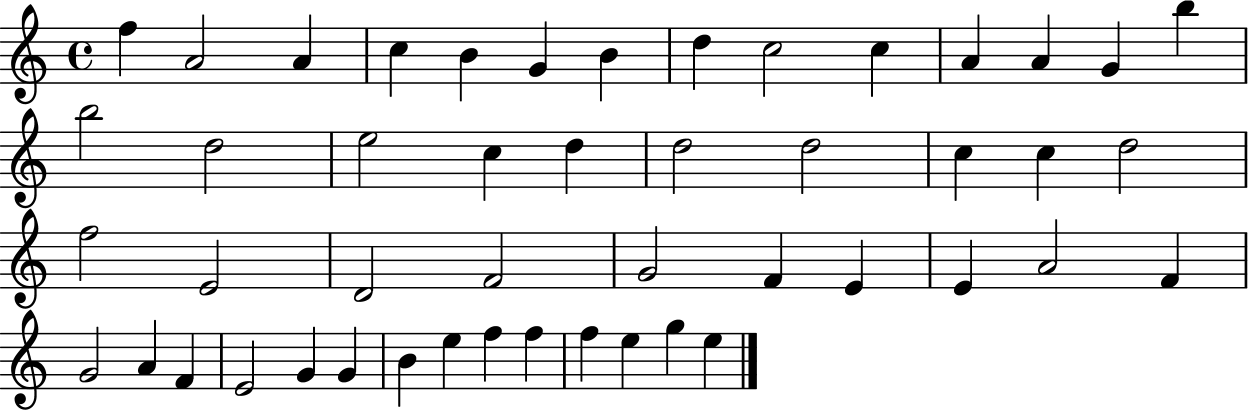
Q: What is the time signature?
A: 4/4